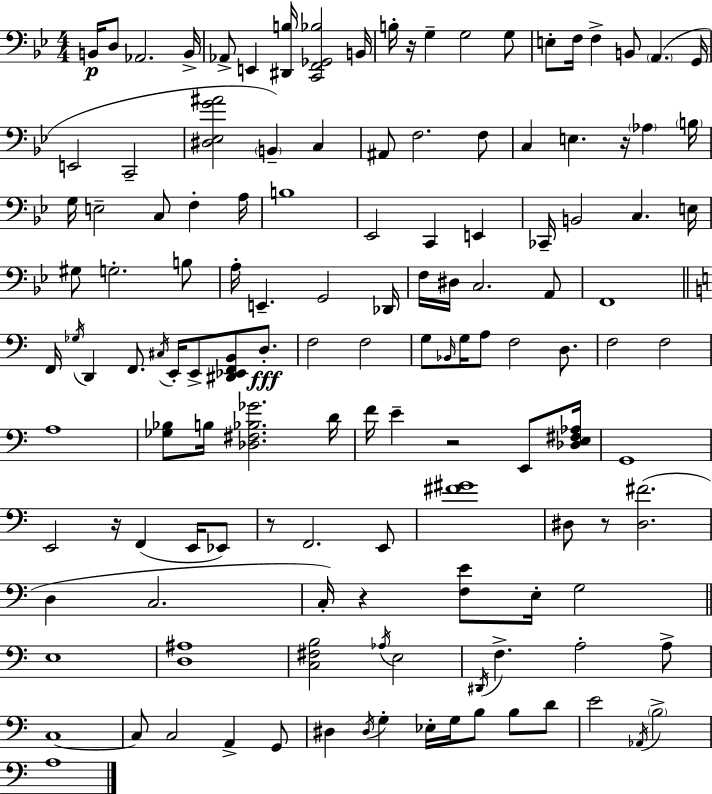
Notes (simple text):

B2/s D3/e Ab2/h. B2/s Ab2/e E2/q [D#2,B3]/s [C2,F2,Gb2,Bb3]/h B2/s B3/s R/s G3/q G3/h G3/e E3/e F3/s F3/q B2/e A2/q. G2/s E2/h C2/h [D#3,Eb3,G4,A#4]/h B2/q C3/q A#2/e F3/h. F3/e C3/q E3/q. R/s Ab3/q B3/s G3/s E3/h C3/e F3/q A3/s B3/w Eb2/h C2/q E2/q Cb2/s B2/h C3/q. E3/s G#3/e G3/h. B3/e A3/s E2/q. G2/h Db2/s F3/s D#3/s C3/h. A2/e F2/w F2/s {Gb3/s} D2/q F2/e. {C#3/s} E2/s E2/e [D#2,Eb2,F2,B2]/e D3/e. F3/h F3/h G3/e {Bb2/s} G3/s A3/e F3/h D3/e. F3/h F3/h A3/w [Gb3,Bb3]/e B3/s [Db3,F#3,Bb3,Gb4]/h. D4/s F4/s E4/q R/h E2/e [Db3,E3,F#3,Ab3]/s G2/w E2/h R/s F2/q E2/s Eb2/e R/e F2/h. E2/e [F#4,G#4]/w D#3/e R/e [D#3,F#4]/h. D3/q C3/h. C3/s R/q [F3,E4]/e E3/s G3/h E3/w [D3,A#3]/w [C3,F#3,B3]/h {Ab3/s} E3/h {D#2/s} F3/q. A3/h A3/e C3/w C3/e C3/h A2/q G2/e D#3/q {D#3/s} G3/q Eb3/s G3/s B3/e B3/e D4/e E4/h {Ab2/s} B3/h A3/w